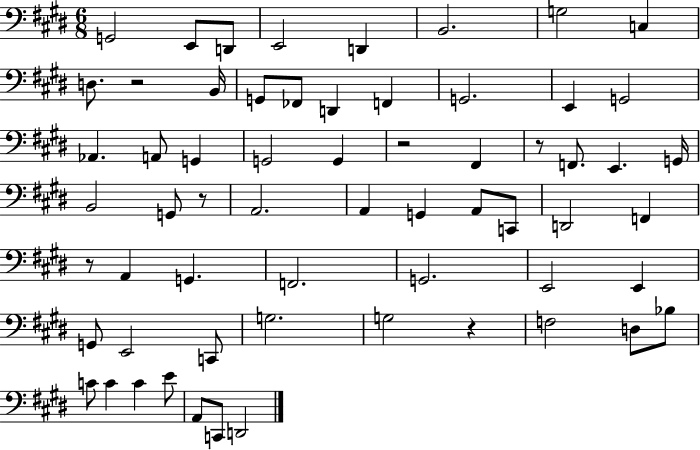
X:1
T:
M:6/8
L:1/8
K:E clef=bass
=G,,4 E,, =D,, | E,,4 =D,,2 | B,,6 | =G,4 =C,2 |
=D,3/2 z4 B,,/2 | =G,, _F,, =D,,2 =F,,2 | =G,,6 | E,,2 =G,,4 |
_A,,3 =A,, =G,,2 | =G,,4 =G,,2 | z4 F,,2 | z =F,,3/2 E,,3 =G,,/2 |
B,,4 =G,, z | A,,6 | A,,2 =G,,2 A,, =C,, | =D,,4 =F,,2 |
z A,,2 =G,,3 | =F,,6 | =G,,6 | E,,4 E,,2 |
=G,, E,,4 =C,, | =G,6 | =G,4 z2 | =F,4 =D, _B, |
=C =C2 =C2 E | A,, =C,, =D,,4 |]